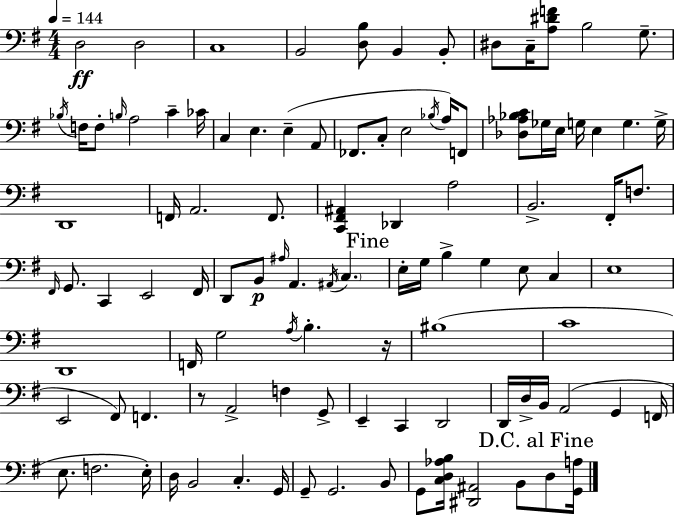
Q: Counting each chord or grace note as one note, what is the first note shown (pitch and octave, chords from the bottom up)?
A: D3